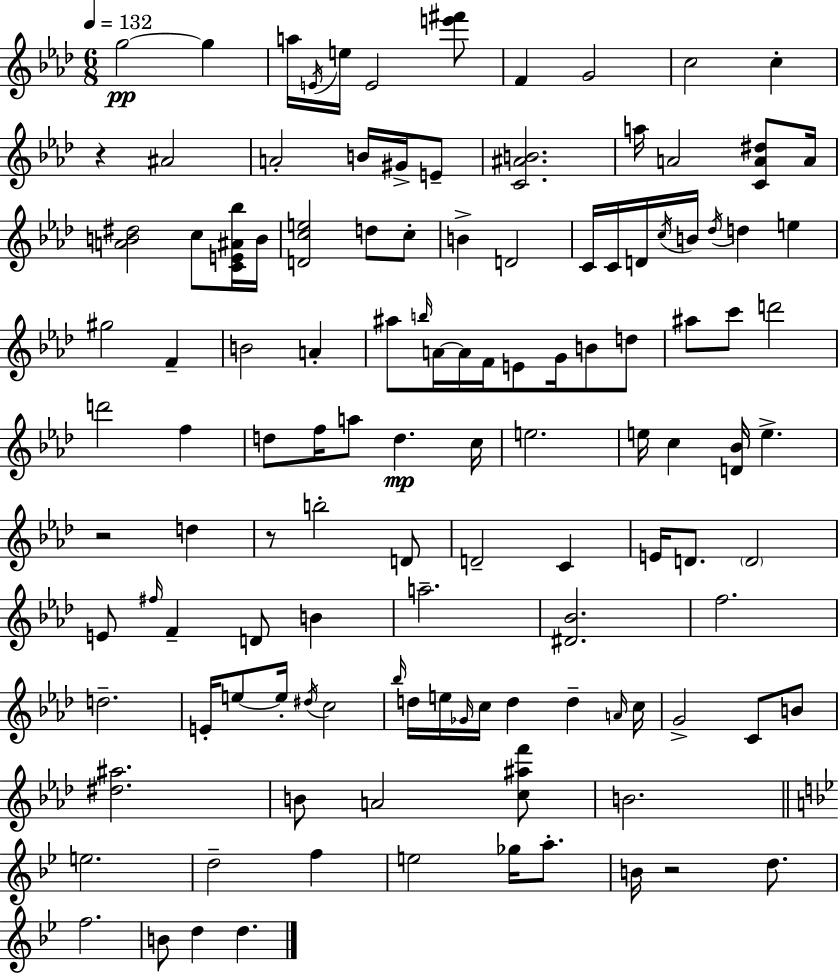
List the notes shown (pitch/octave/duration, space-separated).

G5/h G5/q A5/s {E4/s} E5/s E4/h [E6,F#6]/e F4/q G4/h C5/h C5/q R/q A#4/h A4/h B4/s G#4/s E4/e [C4,A#4,B4]/h. A5/s A4/h [C4,A4,D#5]/e A4/s [A4,B4,D#5]/h C5/e [C4,E4,A#4,Bb5]/s B4/s [D4,C5,E5]/h D5/e C5/e B4/q D4/h C4/s C4/s D4/s {C5/s} B4/s {Db5/s} D5/q E5/q G#5/h F4/q B4/h A4/q A#5/e {B5/s} A4/s A4/s F4/s E4/e G4/s B4/e D5/e A#5/e C6/e D6/h D6/h F5/q D5/e F5/s A5/e D5/q. C5/s E5/h. E5/s C5/q [D4,Bb4]/s E5/q. R/h D5/q R/e B5/h D4/e D4/h C4/q E4/s D4/e. D4/h E4/e {F#5/s} F4/q D4/e B4/q A5/h. [D#4,Bb4]/h. F5/h. D5/h. E4/s E5/e E5/s {D#5/s} C5/h {Bb5/s} D5/s E5/s {Gb4/s} C5/s D5/q D5/q {A4/s} C5/s G4/h C4/e B4/e [D#5,A#5]/h. B4/e A4/h [C5,A#5,F6]/e B4/h. E5/h. D5/h F5/q E5/h Gb5/s A5/e. B4/s R/h D5/e. F5/h. B4/e D5/q D5/q.